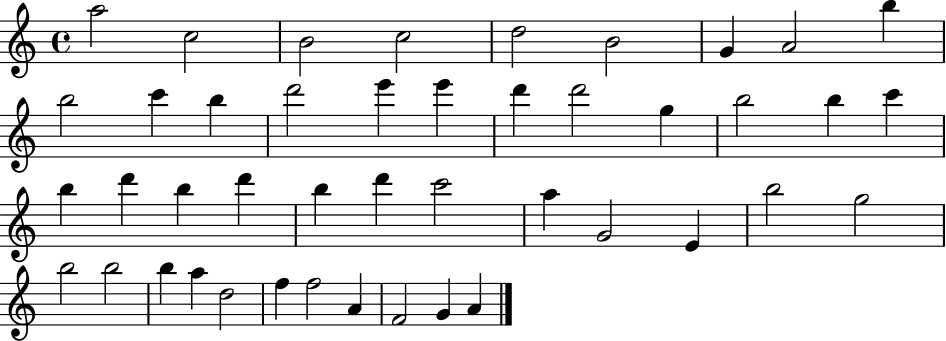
A5/h C5/h B4/h C5/h D5/h B4/h G4/q A4/h B5/q B5/h C6/q B5/q D6/h E6/q E6/q D6/q D6/h G5/q B5/h B5/q C6/q B5/q D6/q B5/q D6/q B5/q D6/q C6/h A5/q G4/h E4/q B5/h G5/h B5/h B5/h B5/q A5/q D5/h F5/q F5/h A4/q F4/h G4/q A4/q